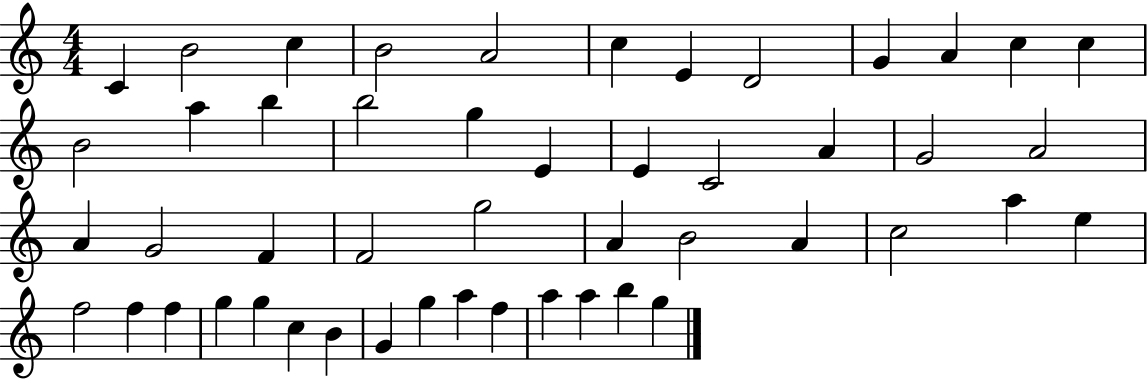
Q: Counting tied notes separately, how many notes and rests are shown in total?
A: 49